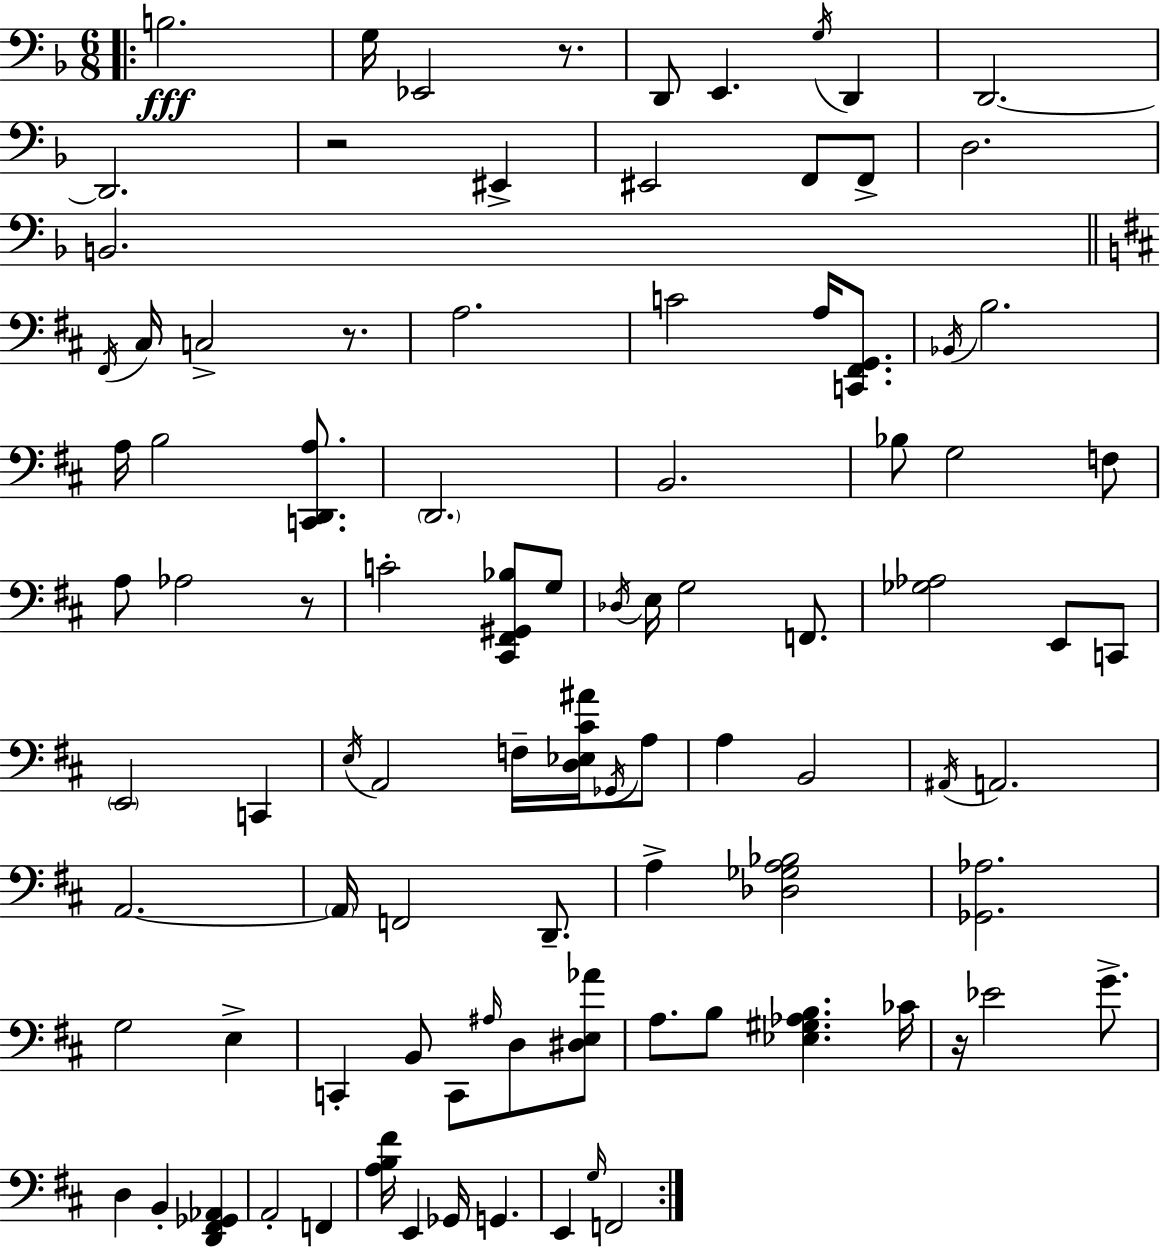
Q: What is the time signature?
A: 6/8